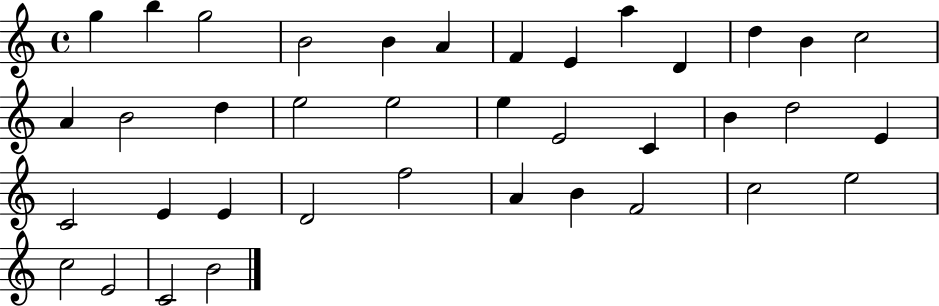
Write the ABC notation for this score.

X:1
T:
M:C
L:1/8
K:C
g2 b2 g4 | B4 B2 A2 | F2 E2 a2 D2 | d2 B2 c4 |
A2 B4 d2 | e4 e4 | e2 E4 C2 | B2 d4 E2 |
C4 E2 E2 | D4 f4 | A2 B2 F4 | c4 e4 |
c4 E4 | C4 B4 |]